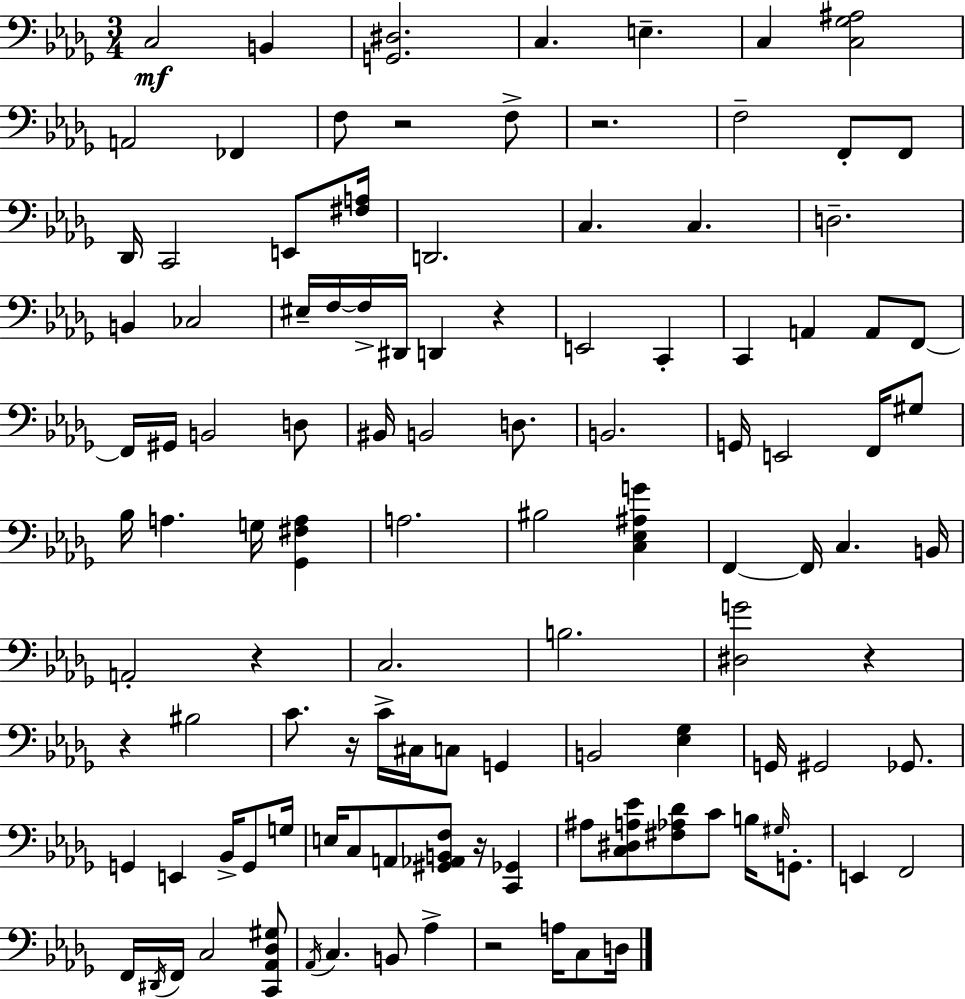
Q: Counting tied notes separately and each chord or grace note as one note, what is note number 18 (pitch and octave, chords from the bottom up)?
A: [F#3,A3]